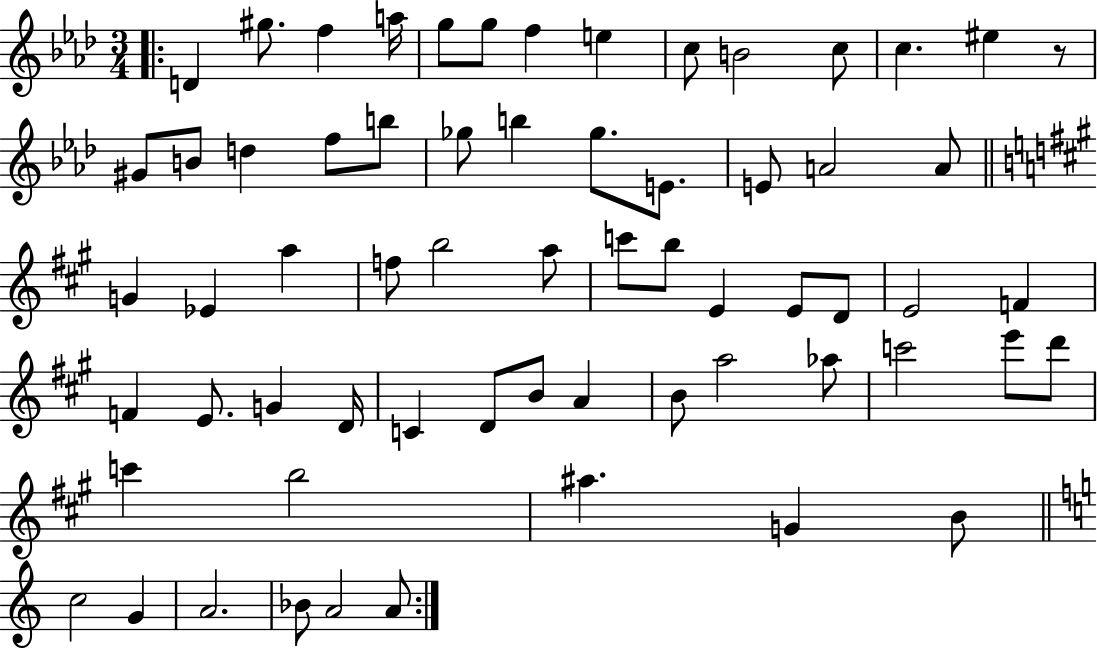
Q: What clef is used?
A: treble